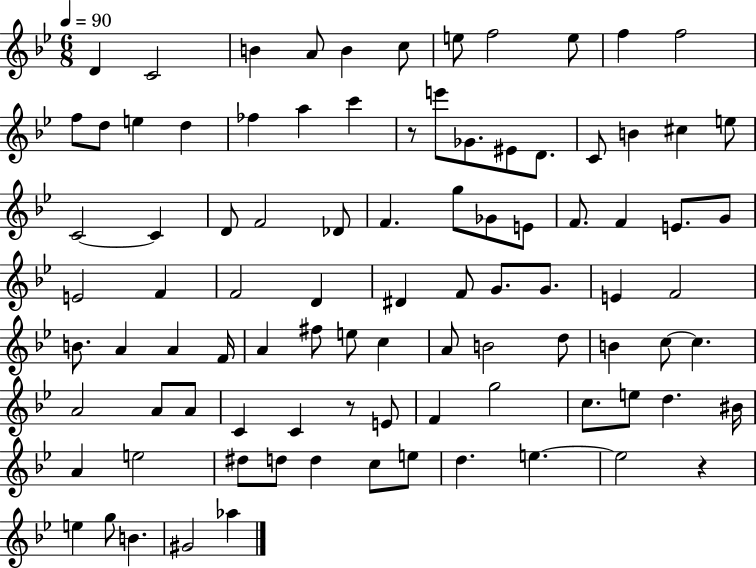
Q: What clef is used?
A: treble